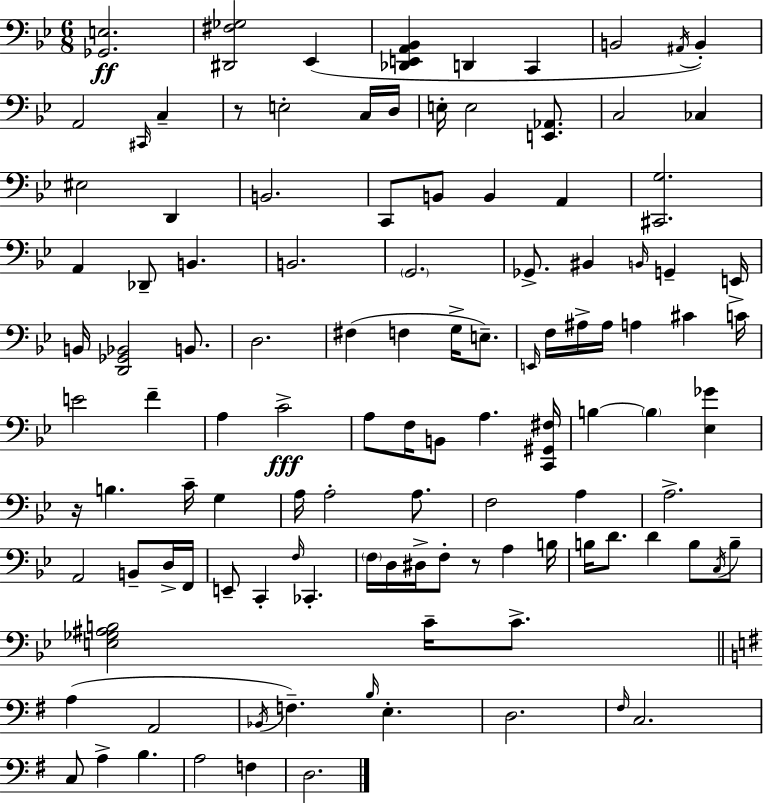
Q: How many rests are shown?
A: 3